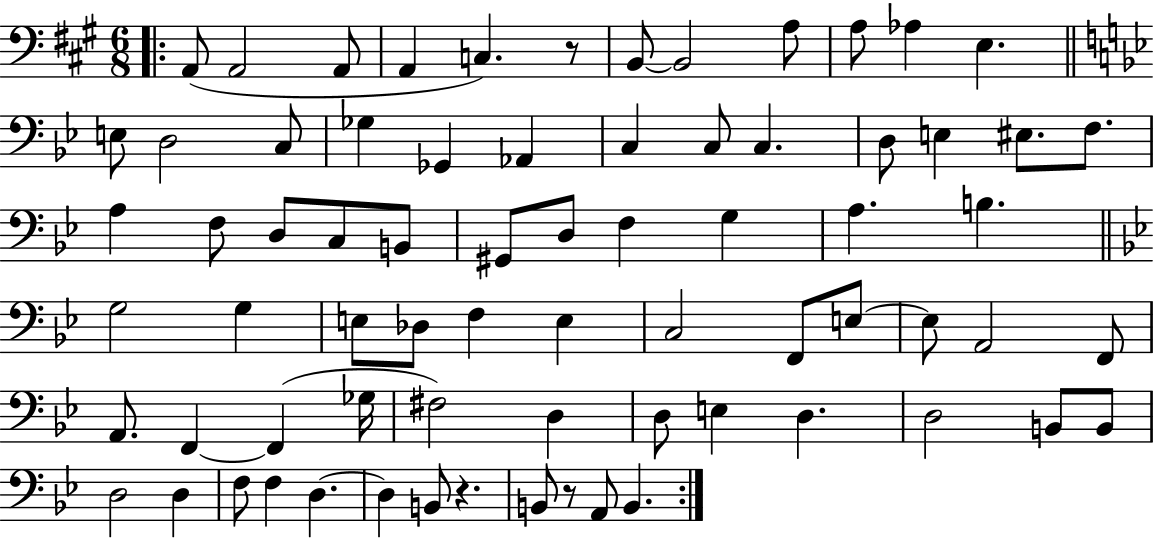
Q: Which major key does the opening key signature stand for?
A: A major